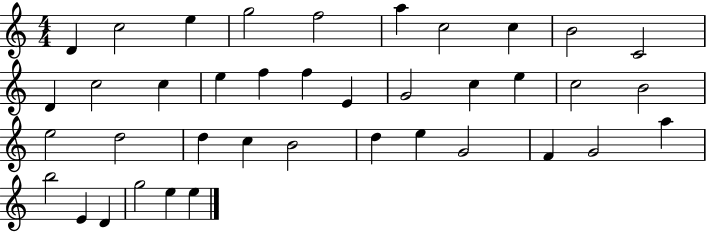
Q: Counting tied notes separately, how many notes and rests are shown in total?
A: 39